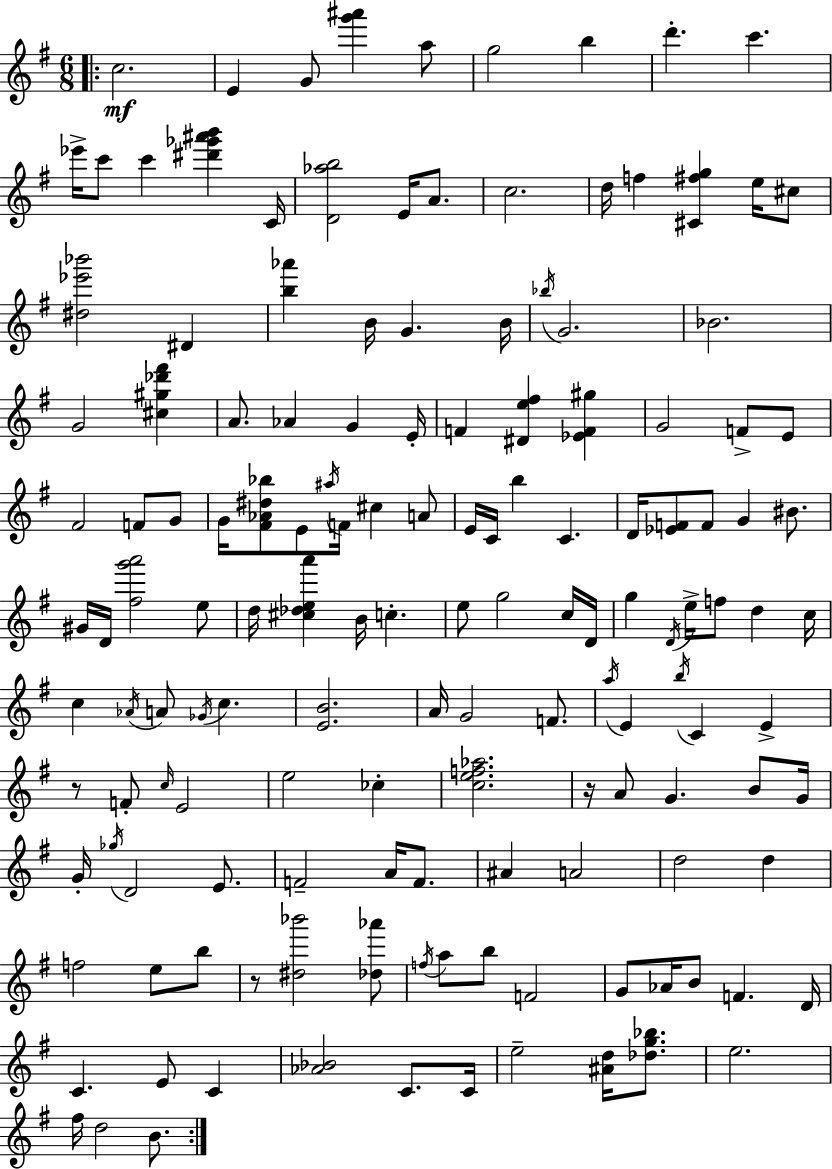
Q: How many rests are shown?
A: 3